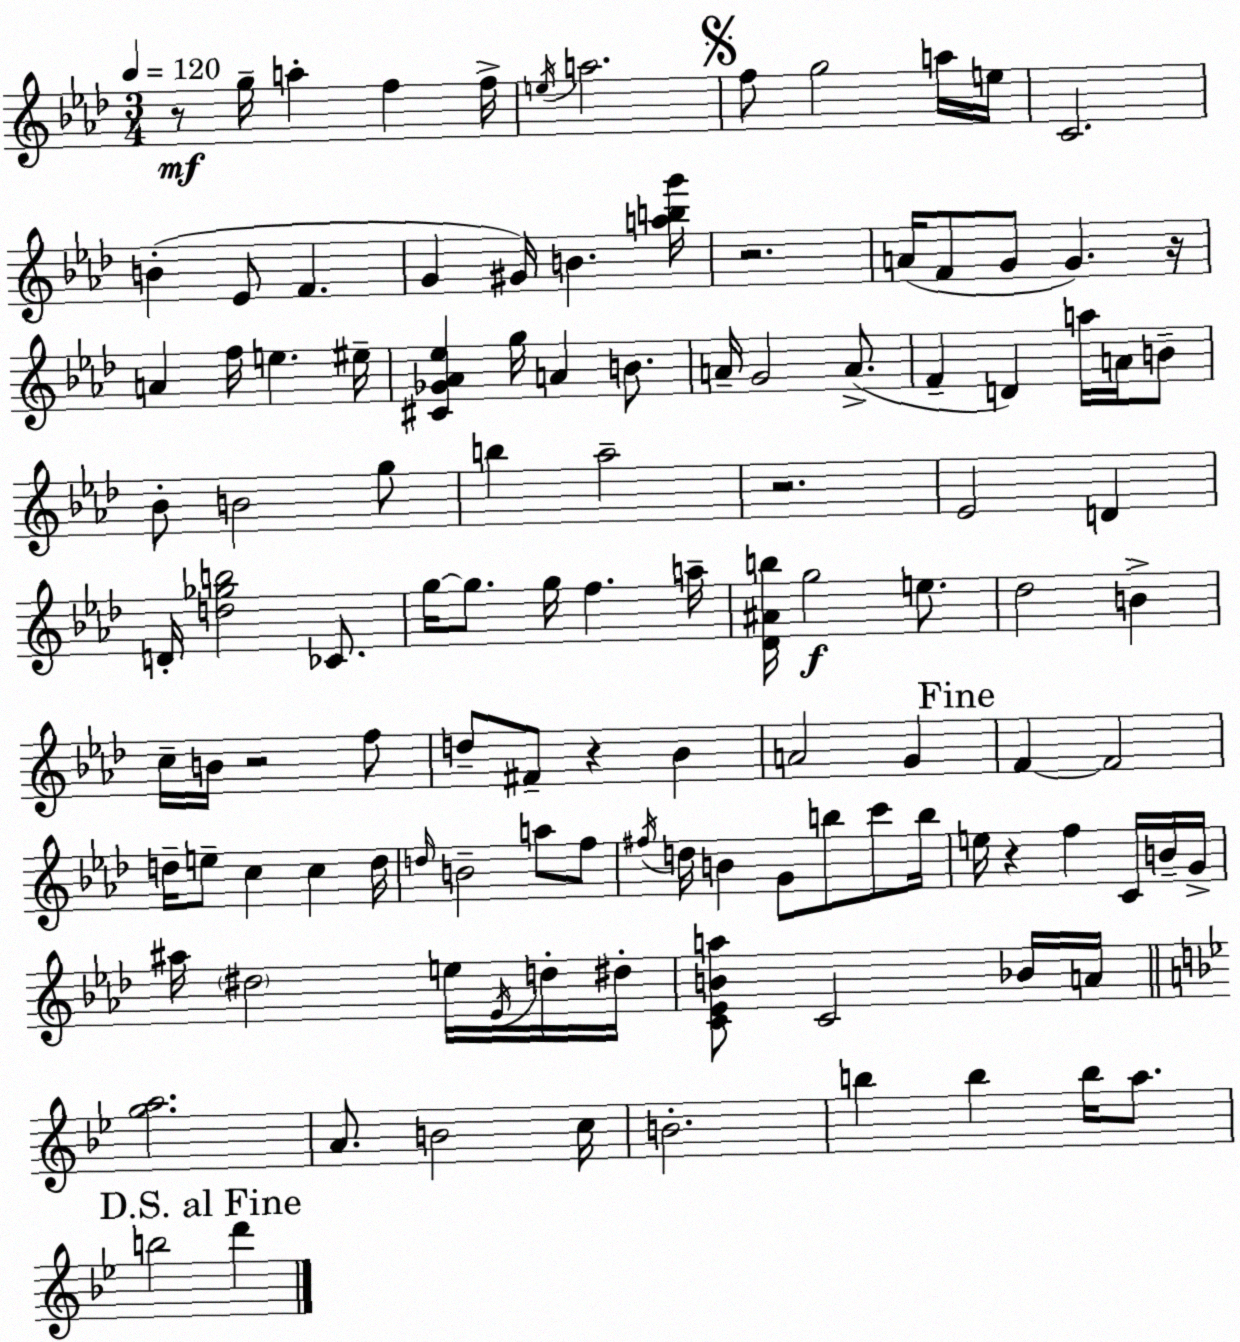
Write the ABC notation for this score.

X:1
T:
M:3/4
L:1/8
Q:1/4=120
K:Ab
!mf!z !tenuto!g/2 .=a2 f2 !accent!f/2 | {/=e/2} =a6 !segno!| f g4 =a/2 =e/2 | C6 |
(.=B2 E F3 | G2 ^G/2) =B3 [=a=b=g']/2 | z6 | (=A/2 F G G3) z/2 |
=A2 f/2 =e3 !tenuto!^e/2 | [^C_GAe]2 =g/2 =A2 =B3/2 | !tenuto!=A/2 G4 (!accent!=A3/2 | !tenuto!F2 =D2) =a/2 =A/2 !tenuto!=B |
.B =B4 g | =b2 !tenuto!a4 | z6 | E4 =D2 |
.=D/2 [=d_g=b]4 _C3/2 | g/2- g3/2 g/2 f3 !tenuto!=a/2 | [D^A=b]/2 !f!g4 =e3/2 | d4 !accent!=B2 |
!tenuto!c/2 =B/2 z4 f | !tenuto!=d !tenuto!^F z2 B2 | =A4 G2 "^Fine"| F2- F4 |
!tenuto!=d/2 !tenuto!=e c2 c2 =d/2 | {=d/2} !tenuto!=B4 =a f | {/^f/2} =d/2 =B2 G =b c' =b/2 | =e/2 z2 f2 C/2 !tenuto!=B/2 !accent!G/2 |
^a/2 ^d4 =e/2 {/_E/2} .=d/2 .^d/2 | [CE=B=a] C4 _B/2 =A/2 ||
K:Gm
[ga]6 | A3/2 =B4 c/2 | .=B6 | =b2 =b2 =b/2 a3/2 |
=b4 d'2 "^D.S. al Fine"|]